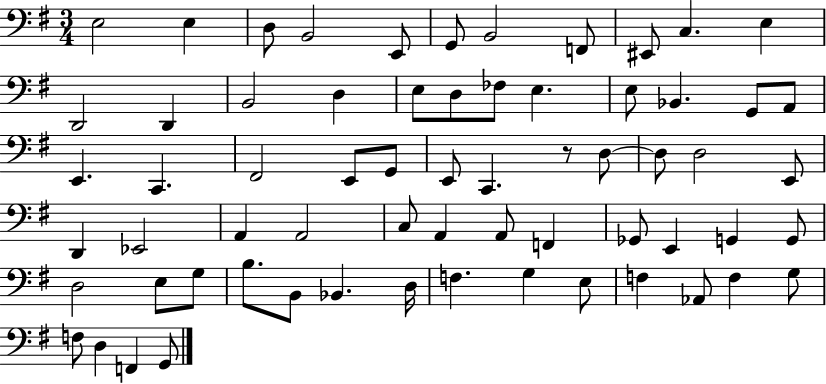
X:1
T:
M:3/4
L:1/8
K:G clef=bass
E,4 E,2 | D, B,,4 E,, | G,, B,,4 =F,, | ^E,, C,3 =E,2 |
D,,4 D,,2 | B,,4 D,2 | E, D, _F, E,3 | E, _B,,3 G,, A,, |
E,,3 C,,3 | F,,4 E,, G,, | E,, C,,3 z D,- | D, D,4 E,, |
D,,2 _E,,4 | A,,2 A,,4 | C, A,,2 A,, =F,,2 | _G,, E,,2 =G,,2 =G,, |
D,4 E, G, | B,3/2 B,, _B,,3 D,/2 | =F,3 G,2 E, | =F,2 _A,, =F,2 G, |
=F, D,2 =F,,2 G,, |]